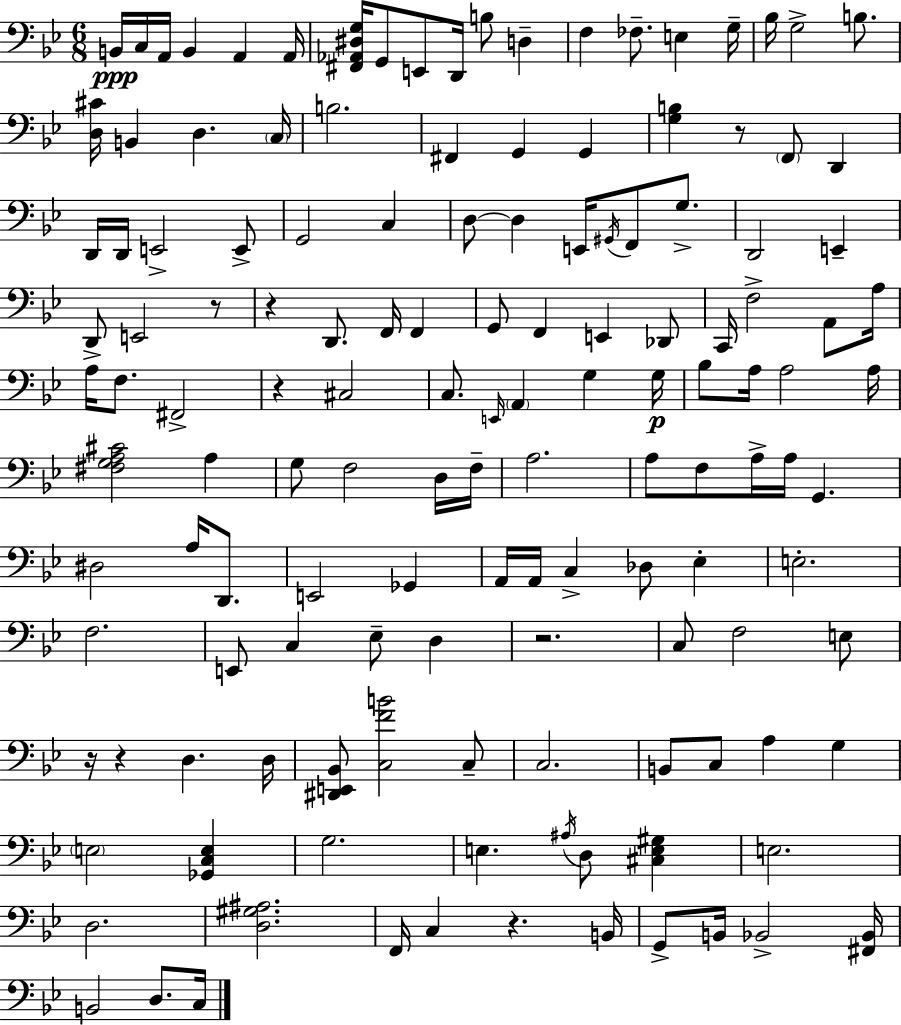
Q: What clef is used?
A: bass